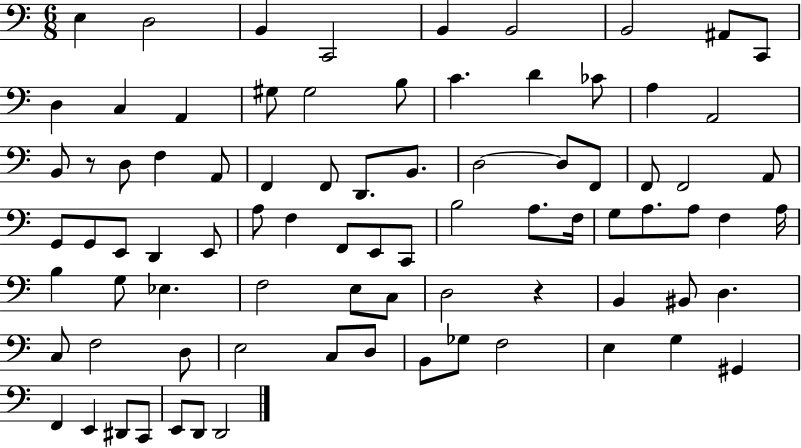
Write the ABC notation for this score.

X:1
T:
M:6/8
L:1/8
K:C clef=bass
E,2 D,4 | B,,2 C,,4 | B,,2 B,,4 | B,,4 ^A,, C,, |
D,2 C,2 A,,2 | ^G, ^G,4 B, | C3 D2 _C | A,2 A,,4 |
B,, z D, F,2 A,, | F,,2 F,, D,,3/2 B,,3/2 | D,4- D, F,, | F,, F,,4 A,, |
G,, G,, E,, D,,2 E,, | A, F,2 F,, E,, C,, | B,4 A,3/2 F,/2 | G, A,3/2 A, F,2 A,/2 |
B,2 G, _E,3 | F,4 E, C, | D,4 z2 | B,,2 ^B,, D,3 |
C, F,4 D, | E,4 C, D, | B,, _G, F,4 | E,2 G,2 ^G,,2 |
F,,2 E,,2 ^D,, C,, | E,, D,, D,,4 |]